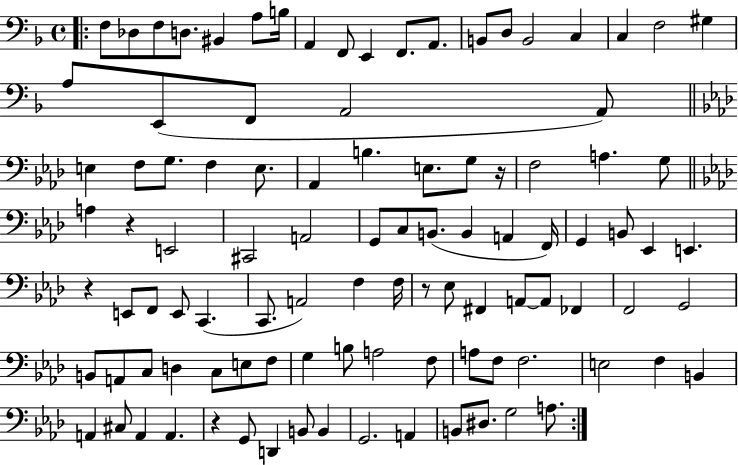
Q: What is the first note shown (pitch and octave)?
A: F3